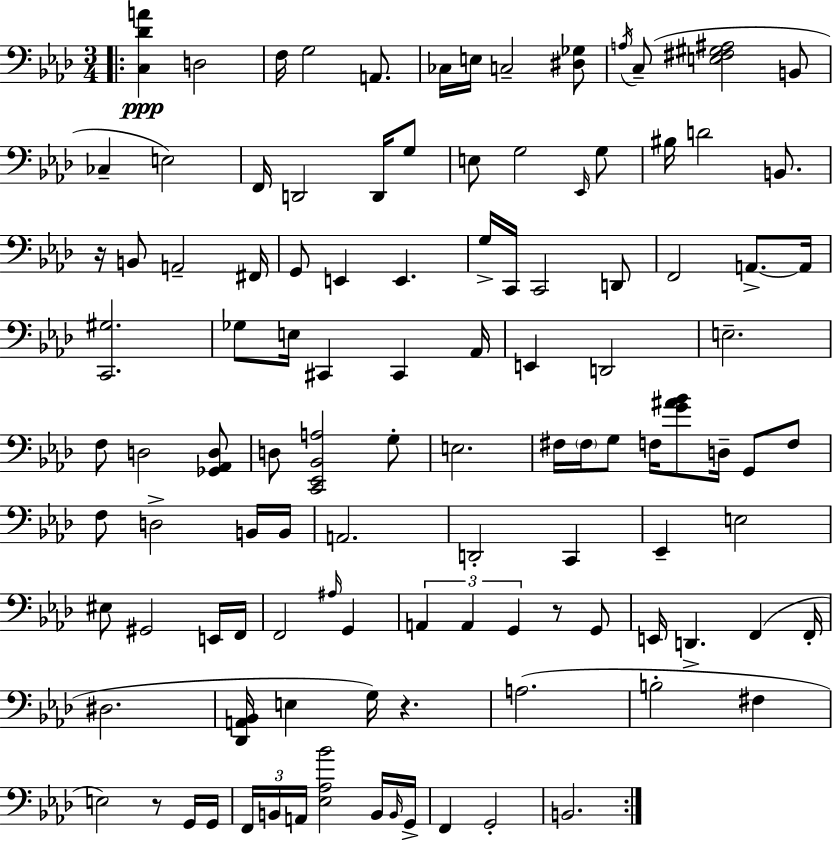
[C3,Db4,A4]/q D3/h F3/s G3/h A2/e. Cb3/s E3/s C3/h [D#3,Gb3]/e {A3/s} C3/e [E3,F#3,G#3,A#3]/h B2/e Cb3/q E3/h F2/s D2/h D2/s G3/e E3/e G3/h {Eb2/s} G3/e B#3/s D4/h B2/e. R/s B2/e A2/h F#2/s G2/e E2/q E2/q. G3/s C2/s C2/h D2/e F2/h A2/e. A2/s [C2,G#3]/h. Gb3/e E3/s C#2/q C#2/q Ab2/s E2/q D2/h E3/h. F3/e D3/h [Gb2,Ab2,D3]/e D3/e [C2,Eb2,Bb2,A3]/h G3/e E3/h. F#3/s F#3/s G3/e F3/s [G4,A#4,Bb4]/e D3/s G2/e F3/e F3/e D3/h B2/s B2/s A2/h. D2/h C2/q Eb2/q E3/h E#3/e G#2/h E2/s F2/s F2/h {A#3/s} G2/q 3(A2/q A2/q G2/q) R/e G2/e E2/s D2/q. F2/q F2/s D#3/h. [Db2,A2,Bb2]/s E3/q G3/s R/q. A3/h. B3/h F#3/q E3/h R/e G2/s G2/s 3(F2/s B2/s A2/s) [Eb3,Ab3,Bb4]/h B2/s {B2/s} G2/s F2/q G2/h B2/h.